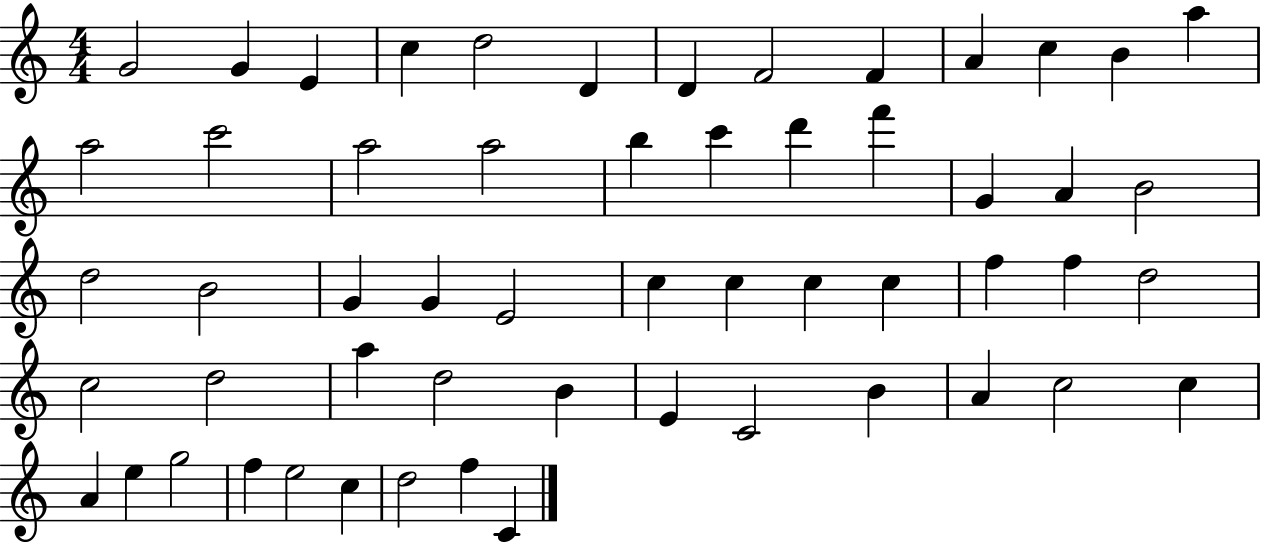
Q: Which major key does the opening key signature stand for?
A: C major